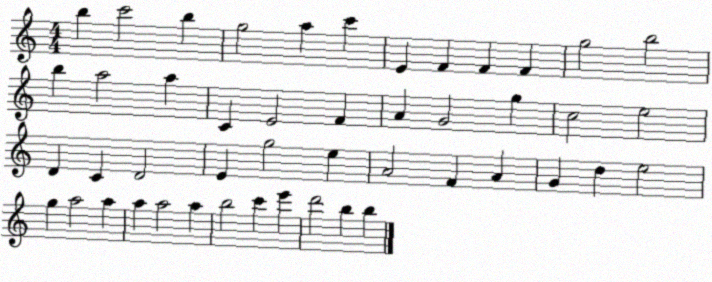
X:1
T:
M:4/4
L:1/8
K:C
b2 c'4 b2 | g4 a2 c'2 | E2 F2 F2 F2 | g4 b4 |
b2 a4 a2 | C2 E4 F2 | A2 G4 g2 | c4 e4 |
D2 C2 D4 | E2 g4 e2 | A4 F2 A2 | G2 d2 e4 |
g2 a4 a2 | a2 a4 a2 | b4 c'2 e'2 | d'4 b2 b2 |]